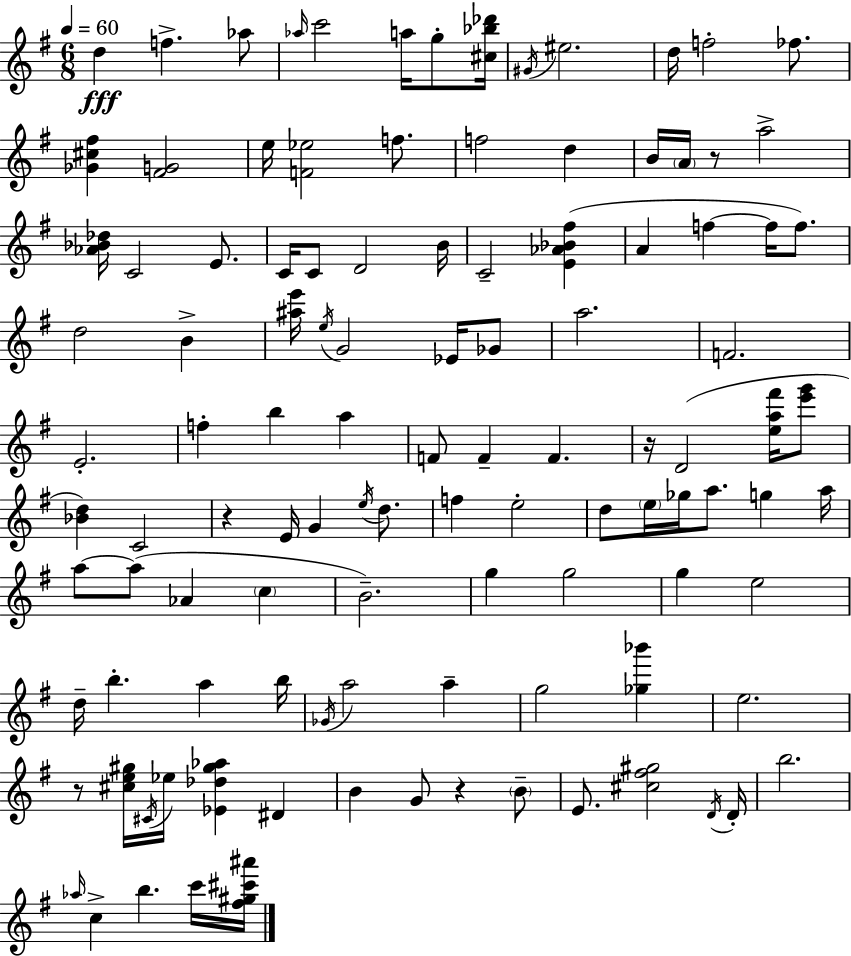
{
  \clef treble
  \numericTimeSignature
  \time 6/8
  \key e \minor
  \tempo 4 = 60
  d''4\fff f''4.-> aes''8 | \grace { aes''16 } c'''2 a''16 g''8-. <cis'' bes'' des'''>16 | \acciaccatura { gis'16 } eis''2. | d''16 f''2-. fes''8. | \break <ges' cis'' fis''>4 <fis' g'>2 | e''16 <f' ees''>2 f''8. | f''2 d''4 | b'16 \parenthesize a'16 r8 a''2-> | \break <aes' bes' des''>16 c'2 e'8. | c'16 c'8 d'2 b'16 | c'2-- <e' aes' bes' fis''>4( | a'4 f''4~ f''16 f''8.) | \break d''2 b'4-> | <ais'' e'''>16 \acciaccatura { e''16 } g'2 ees'16 ges'8 | a''2. | f'2. | \break e'2.-. | f''4-. b''4 a''4 | f'8 f'4-- f'4. | r16 d'2( <e'' a'' fis'''>16 <e''' g'''>8 | \break <bes' d''>4) c'2 | r4 e'16 g'4 \acciaccatura { e''16 } d''8. | f''4 e''2-. | d''8 \parenthesize e''16 ges''16 a''8. g''4 a''16 | \break a''8~ a''8( aes'4 \parenthesize c''4 | b'2.--) | g''4 g''2 | g''4 e''2 | \break d''16-- b''4.-. a''4 b''16 | \acciaccatura { ges'16 } a''2 a''4-- | g''2 <ges'' bes'''>4 | e''2. | \break r8 <cis'' e'' gis''>16 \acciaccatura { cis'16 } ees''16 <ees' des'' gis'' aes''>4 dis'4 | b'4 g'8 r4 \parenthesize b'8-- | e'8. <cis'' fis'' gis''>2 \acciaccatura { d'16 } d'16-. | b''2. | \break \grace { aes''16 } c''4-> b''4. c'''16 <fis'' gis'' cis''' ais'''>16 | \bar "|."
}